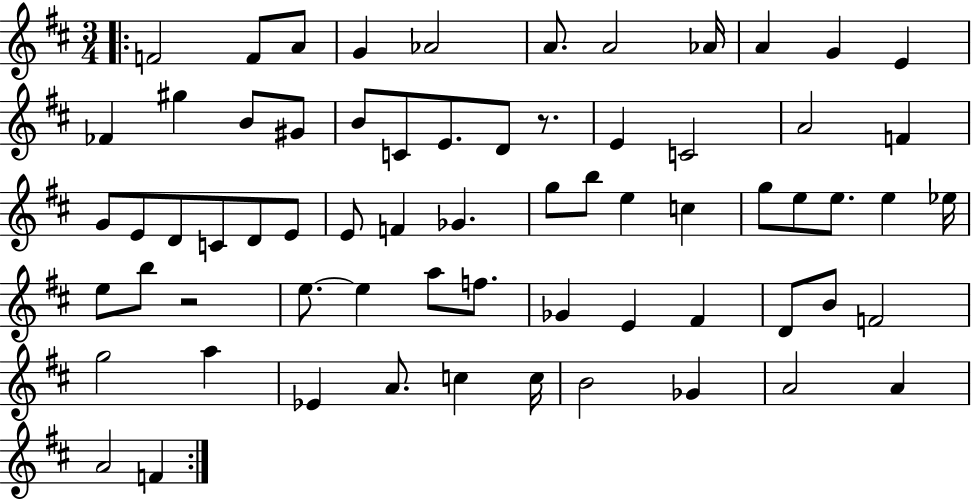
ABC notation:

X:1
T:
M:3/4
L:1/8
K:D
|: =F4 =F A | G2 _A4 | A3/2 A4 _A/2 | A2 G2 E2 |
_F2 ^g2 B ^G | B =C E3/2 D z3/2 | E2 =C4 | A4 =F2 |
G E D =C D E | E =F2 _G3 | g b e2 =c2 | g e e3/2 e2 _e/2 |
e b z4 | e3/2- e2 a =f3/2 | _G2 E2 F2 | D B =F4 |
g4 a2 | _E2 A3/2 =c2 =c/2 | B4 _G2 | A4 A2 |
A4 =F2 :|